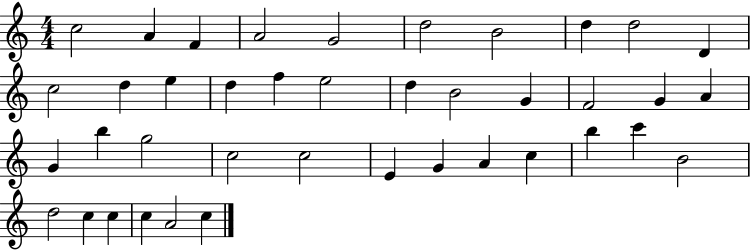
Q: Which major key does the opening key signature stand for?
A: C major